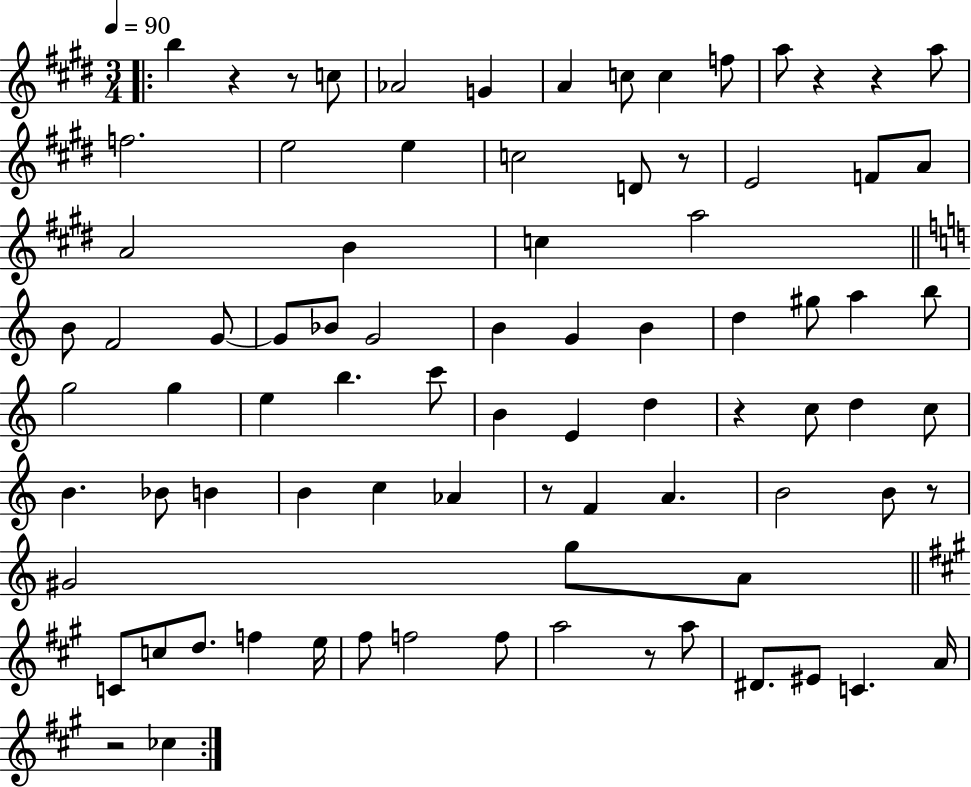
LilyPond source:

{
  \clef treble
  \numericTimeSignature
  \time 3/4
  \key e \major
  \tempo 4 = 90
  \repeat volta 2 { \bar ".|:" b''4 r4 r8 c''8 | aes'2 g'4 | a'4 c''8 c''4 f''8 | a''8 r4 r4 a''8 | \break f''2. | e''2 e''4 | c''2 d'8 r8 | e'2 f'8 a'8 | \break a'2 b'4 | c''4 a''2 | \bar "||" \break \key c \major b'8 f'2 g'8~ | g'8 bes'8 g'2 | b'4 g'4 b'4 | d''4 gis''8 a''4 b''8 | \break g''2 g''4 | e''4 b''4. c'''8 | b'4 e'4 d''4 | r4 c''8 d''4 c''8 | \break b'4. bes'8 b'4 | b'4 c''4 aes'4 | r8 f'4 a'4. | b'2 b'8 r8 | \break gis'2 g''8 a'8 | \bar "||" \break \key a \major c'8 c''8 d''8. f''4 e''16 | fis''8 f''2 f''8 | a''2 r8 a''8 | dis'8. eis'8 c'4. a'16 | \break r2 ces''4 | }
}